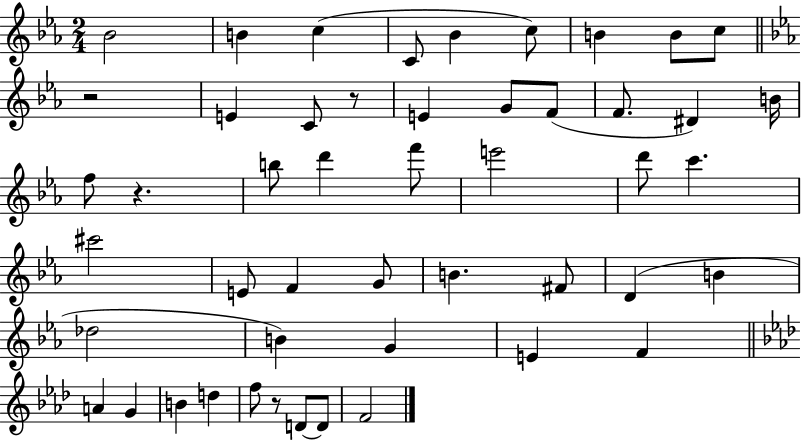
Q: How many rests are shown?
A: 4